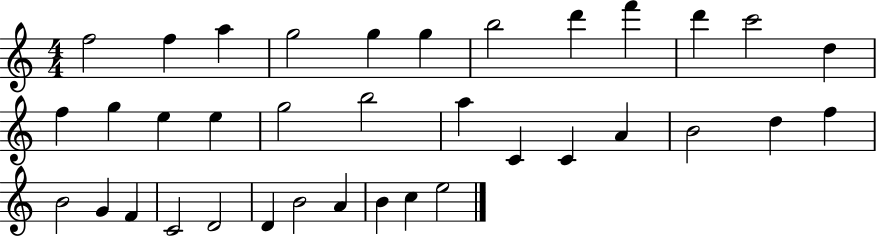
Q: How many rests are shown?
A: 0